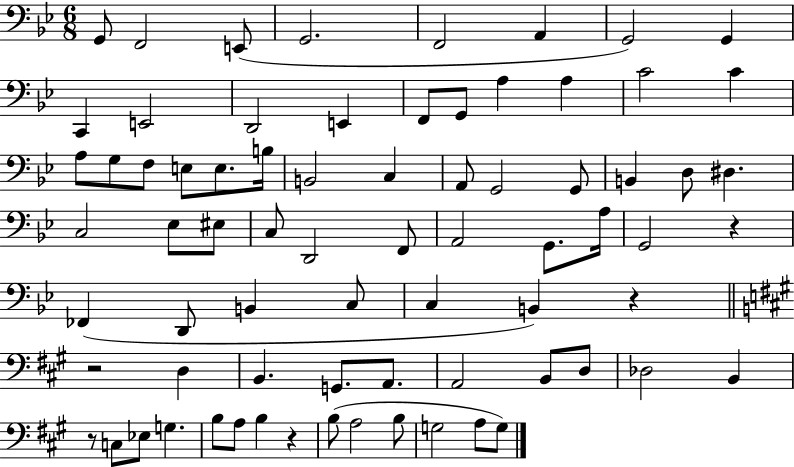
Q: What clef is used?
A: bass